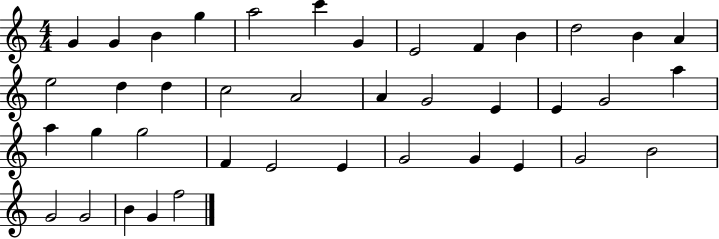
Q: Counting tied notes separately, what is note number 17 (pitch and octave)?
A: C5